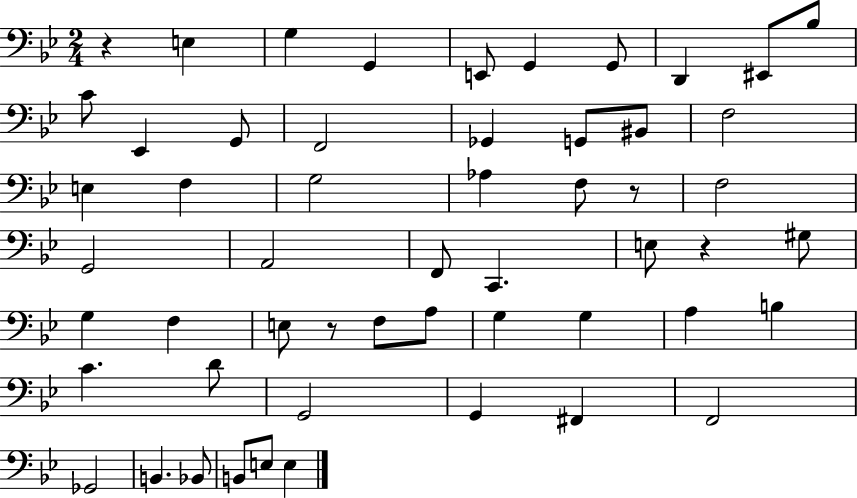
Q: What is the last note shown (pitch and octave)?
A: E3